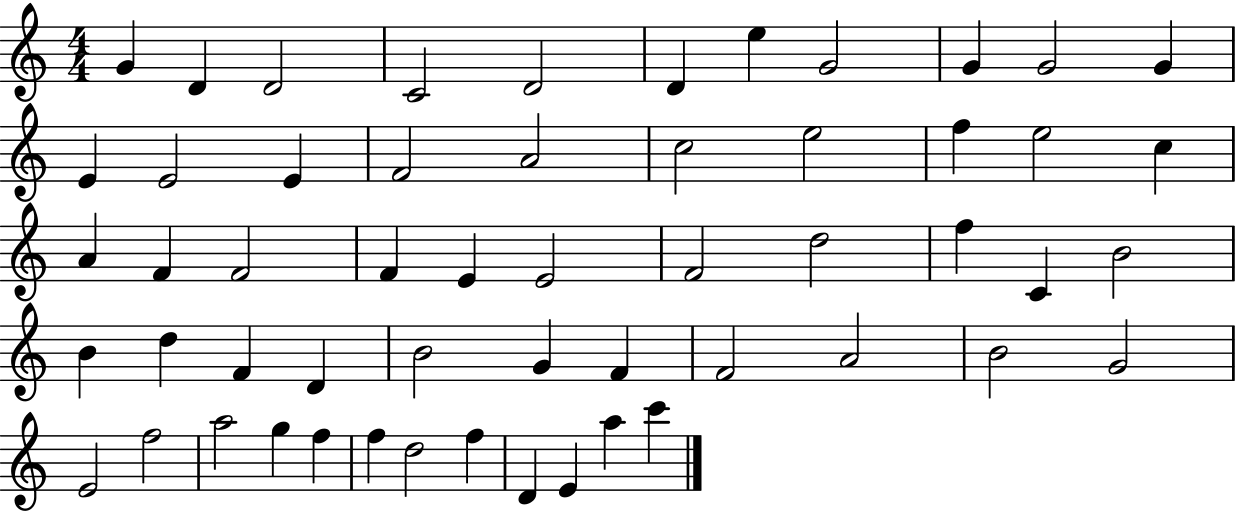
G4/q D4/q D4/h C4/h D4/h D4/q E5/q G4/h G4/q G4/h G4/q E4/q E4/h E4/q F4/h A4/h C5/h E5/h F5/q E5/h C5/q A4/q F4/q F4/h F4/q E4/q E4/h F4/h D5/h F5/q C4/q B4/h B4/q D5/q F4/q D4/q B4/h G4/q F4/q F4/h A4/h B4/h G4/h E4/h F5/h A5/h G5/q F5/q F5/q D5/h F5/q D4/q E4/q A5/q C6/q